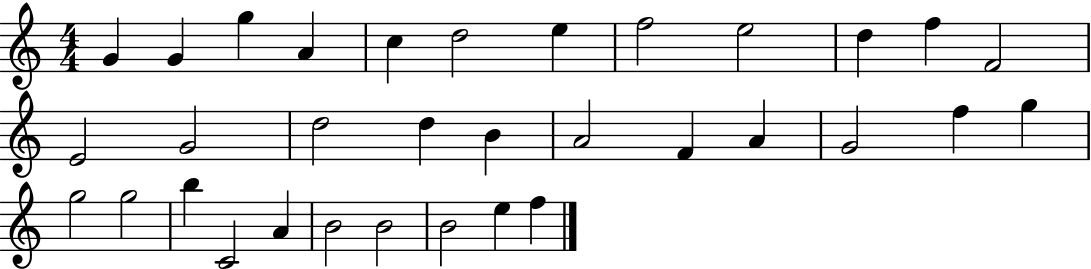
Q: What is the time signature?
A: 4/4